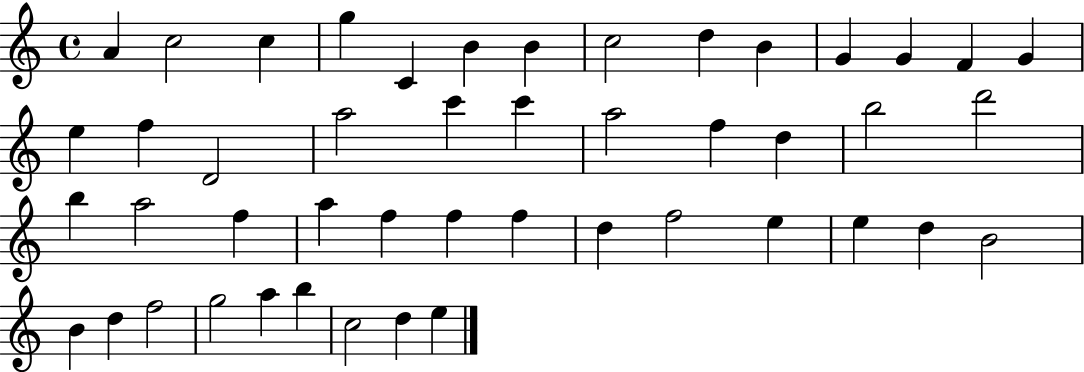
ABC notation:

X:1
T:
M:C
L:1/8
K:C
A2 c4 c2 | g2 C2 B2 B2 | c4 d2 B2 | G2 G2 F2 G2 |
e2 f2 D4 | a4 c'2 c'2 | a4 f2 d2 | b4 d'4 |
b2 a4 f2 | a2 f2 f2 f2 | d2 f4 e2 | e2 d2 B4 |
B2 d2 f4 | g4 a2 b2 | c4 d2 e2 |]